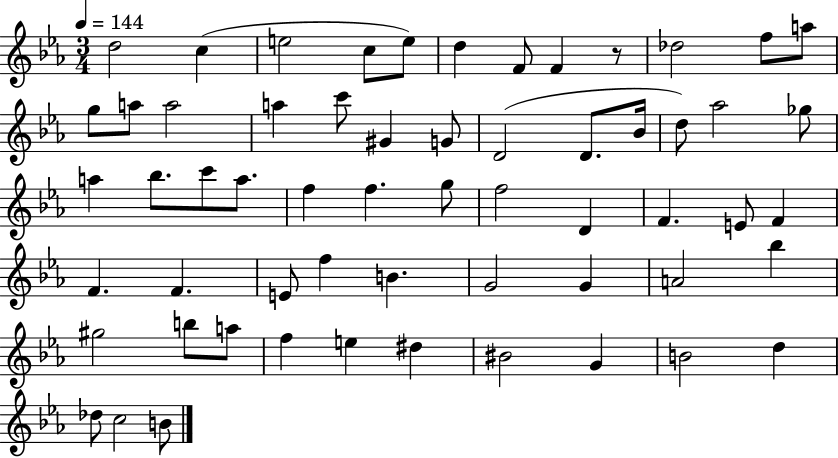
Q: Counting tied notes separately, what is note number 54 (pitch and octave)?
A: B4